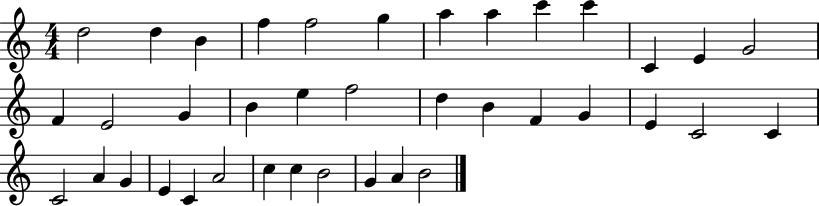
D5/h D5/q B4/q F5/q F5/h G5/q A5/q A5/q C6/q C6/q C4/q E4/q G4/h F4/q E4/h G4/q B4/q E5/q F5/h D5/q B4/q F4/q G4/q E4/q C4/h C4/q C4/h A4/q G4/q E4/q C4/q A4/h C5/q C5/q B4/h G4/q A4/q B4/h